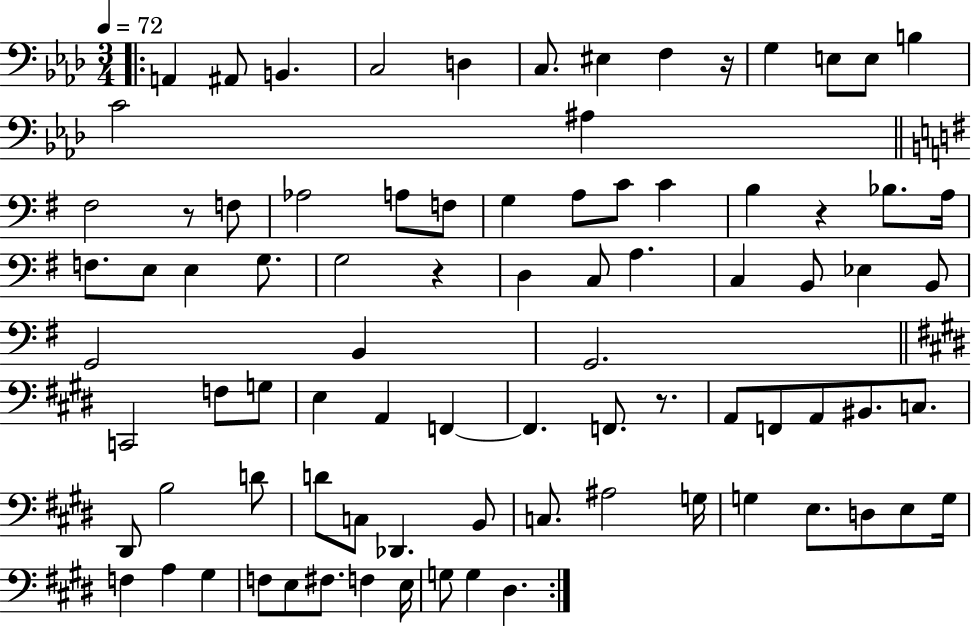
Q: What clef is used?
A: bass